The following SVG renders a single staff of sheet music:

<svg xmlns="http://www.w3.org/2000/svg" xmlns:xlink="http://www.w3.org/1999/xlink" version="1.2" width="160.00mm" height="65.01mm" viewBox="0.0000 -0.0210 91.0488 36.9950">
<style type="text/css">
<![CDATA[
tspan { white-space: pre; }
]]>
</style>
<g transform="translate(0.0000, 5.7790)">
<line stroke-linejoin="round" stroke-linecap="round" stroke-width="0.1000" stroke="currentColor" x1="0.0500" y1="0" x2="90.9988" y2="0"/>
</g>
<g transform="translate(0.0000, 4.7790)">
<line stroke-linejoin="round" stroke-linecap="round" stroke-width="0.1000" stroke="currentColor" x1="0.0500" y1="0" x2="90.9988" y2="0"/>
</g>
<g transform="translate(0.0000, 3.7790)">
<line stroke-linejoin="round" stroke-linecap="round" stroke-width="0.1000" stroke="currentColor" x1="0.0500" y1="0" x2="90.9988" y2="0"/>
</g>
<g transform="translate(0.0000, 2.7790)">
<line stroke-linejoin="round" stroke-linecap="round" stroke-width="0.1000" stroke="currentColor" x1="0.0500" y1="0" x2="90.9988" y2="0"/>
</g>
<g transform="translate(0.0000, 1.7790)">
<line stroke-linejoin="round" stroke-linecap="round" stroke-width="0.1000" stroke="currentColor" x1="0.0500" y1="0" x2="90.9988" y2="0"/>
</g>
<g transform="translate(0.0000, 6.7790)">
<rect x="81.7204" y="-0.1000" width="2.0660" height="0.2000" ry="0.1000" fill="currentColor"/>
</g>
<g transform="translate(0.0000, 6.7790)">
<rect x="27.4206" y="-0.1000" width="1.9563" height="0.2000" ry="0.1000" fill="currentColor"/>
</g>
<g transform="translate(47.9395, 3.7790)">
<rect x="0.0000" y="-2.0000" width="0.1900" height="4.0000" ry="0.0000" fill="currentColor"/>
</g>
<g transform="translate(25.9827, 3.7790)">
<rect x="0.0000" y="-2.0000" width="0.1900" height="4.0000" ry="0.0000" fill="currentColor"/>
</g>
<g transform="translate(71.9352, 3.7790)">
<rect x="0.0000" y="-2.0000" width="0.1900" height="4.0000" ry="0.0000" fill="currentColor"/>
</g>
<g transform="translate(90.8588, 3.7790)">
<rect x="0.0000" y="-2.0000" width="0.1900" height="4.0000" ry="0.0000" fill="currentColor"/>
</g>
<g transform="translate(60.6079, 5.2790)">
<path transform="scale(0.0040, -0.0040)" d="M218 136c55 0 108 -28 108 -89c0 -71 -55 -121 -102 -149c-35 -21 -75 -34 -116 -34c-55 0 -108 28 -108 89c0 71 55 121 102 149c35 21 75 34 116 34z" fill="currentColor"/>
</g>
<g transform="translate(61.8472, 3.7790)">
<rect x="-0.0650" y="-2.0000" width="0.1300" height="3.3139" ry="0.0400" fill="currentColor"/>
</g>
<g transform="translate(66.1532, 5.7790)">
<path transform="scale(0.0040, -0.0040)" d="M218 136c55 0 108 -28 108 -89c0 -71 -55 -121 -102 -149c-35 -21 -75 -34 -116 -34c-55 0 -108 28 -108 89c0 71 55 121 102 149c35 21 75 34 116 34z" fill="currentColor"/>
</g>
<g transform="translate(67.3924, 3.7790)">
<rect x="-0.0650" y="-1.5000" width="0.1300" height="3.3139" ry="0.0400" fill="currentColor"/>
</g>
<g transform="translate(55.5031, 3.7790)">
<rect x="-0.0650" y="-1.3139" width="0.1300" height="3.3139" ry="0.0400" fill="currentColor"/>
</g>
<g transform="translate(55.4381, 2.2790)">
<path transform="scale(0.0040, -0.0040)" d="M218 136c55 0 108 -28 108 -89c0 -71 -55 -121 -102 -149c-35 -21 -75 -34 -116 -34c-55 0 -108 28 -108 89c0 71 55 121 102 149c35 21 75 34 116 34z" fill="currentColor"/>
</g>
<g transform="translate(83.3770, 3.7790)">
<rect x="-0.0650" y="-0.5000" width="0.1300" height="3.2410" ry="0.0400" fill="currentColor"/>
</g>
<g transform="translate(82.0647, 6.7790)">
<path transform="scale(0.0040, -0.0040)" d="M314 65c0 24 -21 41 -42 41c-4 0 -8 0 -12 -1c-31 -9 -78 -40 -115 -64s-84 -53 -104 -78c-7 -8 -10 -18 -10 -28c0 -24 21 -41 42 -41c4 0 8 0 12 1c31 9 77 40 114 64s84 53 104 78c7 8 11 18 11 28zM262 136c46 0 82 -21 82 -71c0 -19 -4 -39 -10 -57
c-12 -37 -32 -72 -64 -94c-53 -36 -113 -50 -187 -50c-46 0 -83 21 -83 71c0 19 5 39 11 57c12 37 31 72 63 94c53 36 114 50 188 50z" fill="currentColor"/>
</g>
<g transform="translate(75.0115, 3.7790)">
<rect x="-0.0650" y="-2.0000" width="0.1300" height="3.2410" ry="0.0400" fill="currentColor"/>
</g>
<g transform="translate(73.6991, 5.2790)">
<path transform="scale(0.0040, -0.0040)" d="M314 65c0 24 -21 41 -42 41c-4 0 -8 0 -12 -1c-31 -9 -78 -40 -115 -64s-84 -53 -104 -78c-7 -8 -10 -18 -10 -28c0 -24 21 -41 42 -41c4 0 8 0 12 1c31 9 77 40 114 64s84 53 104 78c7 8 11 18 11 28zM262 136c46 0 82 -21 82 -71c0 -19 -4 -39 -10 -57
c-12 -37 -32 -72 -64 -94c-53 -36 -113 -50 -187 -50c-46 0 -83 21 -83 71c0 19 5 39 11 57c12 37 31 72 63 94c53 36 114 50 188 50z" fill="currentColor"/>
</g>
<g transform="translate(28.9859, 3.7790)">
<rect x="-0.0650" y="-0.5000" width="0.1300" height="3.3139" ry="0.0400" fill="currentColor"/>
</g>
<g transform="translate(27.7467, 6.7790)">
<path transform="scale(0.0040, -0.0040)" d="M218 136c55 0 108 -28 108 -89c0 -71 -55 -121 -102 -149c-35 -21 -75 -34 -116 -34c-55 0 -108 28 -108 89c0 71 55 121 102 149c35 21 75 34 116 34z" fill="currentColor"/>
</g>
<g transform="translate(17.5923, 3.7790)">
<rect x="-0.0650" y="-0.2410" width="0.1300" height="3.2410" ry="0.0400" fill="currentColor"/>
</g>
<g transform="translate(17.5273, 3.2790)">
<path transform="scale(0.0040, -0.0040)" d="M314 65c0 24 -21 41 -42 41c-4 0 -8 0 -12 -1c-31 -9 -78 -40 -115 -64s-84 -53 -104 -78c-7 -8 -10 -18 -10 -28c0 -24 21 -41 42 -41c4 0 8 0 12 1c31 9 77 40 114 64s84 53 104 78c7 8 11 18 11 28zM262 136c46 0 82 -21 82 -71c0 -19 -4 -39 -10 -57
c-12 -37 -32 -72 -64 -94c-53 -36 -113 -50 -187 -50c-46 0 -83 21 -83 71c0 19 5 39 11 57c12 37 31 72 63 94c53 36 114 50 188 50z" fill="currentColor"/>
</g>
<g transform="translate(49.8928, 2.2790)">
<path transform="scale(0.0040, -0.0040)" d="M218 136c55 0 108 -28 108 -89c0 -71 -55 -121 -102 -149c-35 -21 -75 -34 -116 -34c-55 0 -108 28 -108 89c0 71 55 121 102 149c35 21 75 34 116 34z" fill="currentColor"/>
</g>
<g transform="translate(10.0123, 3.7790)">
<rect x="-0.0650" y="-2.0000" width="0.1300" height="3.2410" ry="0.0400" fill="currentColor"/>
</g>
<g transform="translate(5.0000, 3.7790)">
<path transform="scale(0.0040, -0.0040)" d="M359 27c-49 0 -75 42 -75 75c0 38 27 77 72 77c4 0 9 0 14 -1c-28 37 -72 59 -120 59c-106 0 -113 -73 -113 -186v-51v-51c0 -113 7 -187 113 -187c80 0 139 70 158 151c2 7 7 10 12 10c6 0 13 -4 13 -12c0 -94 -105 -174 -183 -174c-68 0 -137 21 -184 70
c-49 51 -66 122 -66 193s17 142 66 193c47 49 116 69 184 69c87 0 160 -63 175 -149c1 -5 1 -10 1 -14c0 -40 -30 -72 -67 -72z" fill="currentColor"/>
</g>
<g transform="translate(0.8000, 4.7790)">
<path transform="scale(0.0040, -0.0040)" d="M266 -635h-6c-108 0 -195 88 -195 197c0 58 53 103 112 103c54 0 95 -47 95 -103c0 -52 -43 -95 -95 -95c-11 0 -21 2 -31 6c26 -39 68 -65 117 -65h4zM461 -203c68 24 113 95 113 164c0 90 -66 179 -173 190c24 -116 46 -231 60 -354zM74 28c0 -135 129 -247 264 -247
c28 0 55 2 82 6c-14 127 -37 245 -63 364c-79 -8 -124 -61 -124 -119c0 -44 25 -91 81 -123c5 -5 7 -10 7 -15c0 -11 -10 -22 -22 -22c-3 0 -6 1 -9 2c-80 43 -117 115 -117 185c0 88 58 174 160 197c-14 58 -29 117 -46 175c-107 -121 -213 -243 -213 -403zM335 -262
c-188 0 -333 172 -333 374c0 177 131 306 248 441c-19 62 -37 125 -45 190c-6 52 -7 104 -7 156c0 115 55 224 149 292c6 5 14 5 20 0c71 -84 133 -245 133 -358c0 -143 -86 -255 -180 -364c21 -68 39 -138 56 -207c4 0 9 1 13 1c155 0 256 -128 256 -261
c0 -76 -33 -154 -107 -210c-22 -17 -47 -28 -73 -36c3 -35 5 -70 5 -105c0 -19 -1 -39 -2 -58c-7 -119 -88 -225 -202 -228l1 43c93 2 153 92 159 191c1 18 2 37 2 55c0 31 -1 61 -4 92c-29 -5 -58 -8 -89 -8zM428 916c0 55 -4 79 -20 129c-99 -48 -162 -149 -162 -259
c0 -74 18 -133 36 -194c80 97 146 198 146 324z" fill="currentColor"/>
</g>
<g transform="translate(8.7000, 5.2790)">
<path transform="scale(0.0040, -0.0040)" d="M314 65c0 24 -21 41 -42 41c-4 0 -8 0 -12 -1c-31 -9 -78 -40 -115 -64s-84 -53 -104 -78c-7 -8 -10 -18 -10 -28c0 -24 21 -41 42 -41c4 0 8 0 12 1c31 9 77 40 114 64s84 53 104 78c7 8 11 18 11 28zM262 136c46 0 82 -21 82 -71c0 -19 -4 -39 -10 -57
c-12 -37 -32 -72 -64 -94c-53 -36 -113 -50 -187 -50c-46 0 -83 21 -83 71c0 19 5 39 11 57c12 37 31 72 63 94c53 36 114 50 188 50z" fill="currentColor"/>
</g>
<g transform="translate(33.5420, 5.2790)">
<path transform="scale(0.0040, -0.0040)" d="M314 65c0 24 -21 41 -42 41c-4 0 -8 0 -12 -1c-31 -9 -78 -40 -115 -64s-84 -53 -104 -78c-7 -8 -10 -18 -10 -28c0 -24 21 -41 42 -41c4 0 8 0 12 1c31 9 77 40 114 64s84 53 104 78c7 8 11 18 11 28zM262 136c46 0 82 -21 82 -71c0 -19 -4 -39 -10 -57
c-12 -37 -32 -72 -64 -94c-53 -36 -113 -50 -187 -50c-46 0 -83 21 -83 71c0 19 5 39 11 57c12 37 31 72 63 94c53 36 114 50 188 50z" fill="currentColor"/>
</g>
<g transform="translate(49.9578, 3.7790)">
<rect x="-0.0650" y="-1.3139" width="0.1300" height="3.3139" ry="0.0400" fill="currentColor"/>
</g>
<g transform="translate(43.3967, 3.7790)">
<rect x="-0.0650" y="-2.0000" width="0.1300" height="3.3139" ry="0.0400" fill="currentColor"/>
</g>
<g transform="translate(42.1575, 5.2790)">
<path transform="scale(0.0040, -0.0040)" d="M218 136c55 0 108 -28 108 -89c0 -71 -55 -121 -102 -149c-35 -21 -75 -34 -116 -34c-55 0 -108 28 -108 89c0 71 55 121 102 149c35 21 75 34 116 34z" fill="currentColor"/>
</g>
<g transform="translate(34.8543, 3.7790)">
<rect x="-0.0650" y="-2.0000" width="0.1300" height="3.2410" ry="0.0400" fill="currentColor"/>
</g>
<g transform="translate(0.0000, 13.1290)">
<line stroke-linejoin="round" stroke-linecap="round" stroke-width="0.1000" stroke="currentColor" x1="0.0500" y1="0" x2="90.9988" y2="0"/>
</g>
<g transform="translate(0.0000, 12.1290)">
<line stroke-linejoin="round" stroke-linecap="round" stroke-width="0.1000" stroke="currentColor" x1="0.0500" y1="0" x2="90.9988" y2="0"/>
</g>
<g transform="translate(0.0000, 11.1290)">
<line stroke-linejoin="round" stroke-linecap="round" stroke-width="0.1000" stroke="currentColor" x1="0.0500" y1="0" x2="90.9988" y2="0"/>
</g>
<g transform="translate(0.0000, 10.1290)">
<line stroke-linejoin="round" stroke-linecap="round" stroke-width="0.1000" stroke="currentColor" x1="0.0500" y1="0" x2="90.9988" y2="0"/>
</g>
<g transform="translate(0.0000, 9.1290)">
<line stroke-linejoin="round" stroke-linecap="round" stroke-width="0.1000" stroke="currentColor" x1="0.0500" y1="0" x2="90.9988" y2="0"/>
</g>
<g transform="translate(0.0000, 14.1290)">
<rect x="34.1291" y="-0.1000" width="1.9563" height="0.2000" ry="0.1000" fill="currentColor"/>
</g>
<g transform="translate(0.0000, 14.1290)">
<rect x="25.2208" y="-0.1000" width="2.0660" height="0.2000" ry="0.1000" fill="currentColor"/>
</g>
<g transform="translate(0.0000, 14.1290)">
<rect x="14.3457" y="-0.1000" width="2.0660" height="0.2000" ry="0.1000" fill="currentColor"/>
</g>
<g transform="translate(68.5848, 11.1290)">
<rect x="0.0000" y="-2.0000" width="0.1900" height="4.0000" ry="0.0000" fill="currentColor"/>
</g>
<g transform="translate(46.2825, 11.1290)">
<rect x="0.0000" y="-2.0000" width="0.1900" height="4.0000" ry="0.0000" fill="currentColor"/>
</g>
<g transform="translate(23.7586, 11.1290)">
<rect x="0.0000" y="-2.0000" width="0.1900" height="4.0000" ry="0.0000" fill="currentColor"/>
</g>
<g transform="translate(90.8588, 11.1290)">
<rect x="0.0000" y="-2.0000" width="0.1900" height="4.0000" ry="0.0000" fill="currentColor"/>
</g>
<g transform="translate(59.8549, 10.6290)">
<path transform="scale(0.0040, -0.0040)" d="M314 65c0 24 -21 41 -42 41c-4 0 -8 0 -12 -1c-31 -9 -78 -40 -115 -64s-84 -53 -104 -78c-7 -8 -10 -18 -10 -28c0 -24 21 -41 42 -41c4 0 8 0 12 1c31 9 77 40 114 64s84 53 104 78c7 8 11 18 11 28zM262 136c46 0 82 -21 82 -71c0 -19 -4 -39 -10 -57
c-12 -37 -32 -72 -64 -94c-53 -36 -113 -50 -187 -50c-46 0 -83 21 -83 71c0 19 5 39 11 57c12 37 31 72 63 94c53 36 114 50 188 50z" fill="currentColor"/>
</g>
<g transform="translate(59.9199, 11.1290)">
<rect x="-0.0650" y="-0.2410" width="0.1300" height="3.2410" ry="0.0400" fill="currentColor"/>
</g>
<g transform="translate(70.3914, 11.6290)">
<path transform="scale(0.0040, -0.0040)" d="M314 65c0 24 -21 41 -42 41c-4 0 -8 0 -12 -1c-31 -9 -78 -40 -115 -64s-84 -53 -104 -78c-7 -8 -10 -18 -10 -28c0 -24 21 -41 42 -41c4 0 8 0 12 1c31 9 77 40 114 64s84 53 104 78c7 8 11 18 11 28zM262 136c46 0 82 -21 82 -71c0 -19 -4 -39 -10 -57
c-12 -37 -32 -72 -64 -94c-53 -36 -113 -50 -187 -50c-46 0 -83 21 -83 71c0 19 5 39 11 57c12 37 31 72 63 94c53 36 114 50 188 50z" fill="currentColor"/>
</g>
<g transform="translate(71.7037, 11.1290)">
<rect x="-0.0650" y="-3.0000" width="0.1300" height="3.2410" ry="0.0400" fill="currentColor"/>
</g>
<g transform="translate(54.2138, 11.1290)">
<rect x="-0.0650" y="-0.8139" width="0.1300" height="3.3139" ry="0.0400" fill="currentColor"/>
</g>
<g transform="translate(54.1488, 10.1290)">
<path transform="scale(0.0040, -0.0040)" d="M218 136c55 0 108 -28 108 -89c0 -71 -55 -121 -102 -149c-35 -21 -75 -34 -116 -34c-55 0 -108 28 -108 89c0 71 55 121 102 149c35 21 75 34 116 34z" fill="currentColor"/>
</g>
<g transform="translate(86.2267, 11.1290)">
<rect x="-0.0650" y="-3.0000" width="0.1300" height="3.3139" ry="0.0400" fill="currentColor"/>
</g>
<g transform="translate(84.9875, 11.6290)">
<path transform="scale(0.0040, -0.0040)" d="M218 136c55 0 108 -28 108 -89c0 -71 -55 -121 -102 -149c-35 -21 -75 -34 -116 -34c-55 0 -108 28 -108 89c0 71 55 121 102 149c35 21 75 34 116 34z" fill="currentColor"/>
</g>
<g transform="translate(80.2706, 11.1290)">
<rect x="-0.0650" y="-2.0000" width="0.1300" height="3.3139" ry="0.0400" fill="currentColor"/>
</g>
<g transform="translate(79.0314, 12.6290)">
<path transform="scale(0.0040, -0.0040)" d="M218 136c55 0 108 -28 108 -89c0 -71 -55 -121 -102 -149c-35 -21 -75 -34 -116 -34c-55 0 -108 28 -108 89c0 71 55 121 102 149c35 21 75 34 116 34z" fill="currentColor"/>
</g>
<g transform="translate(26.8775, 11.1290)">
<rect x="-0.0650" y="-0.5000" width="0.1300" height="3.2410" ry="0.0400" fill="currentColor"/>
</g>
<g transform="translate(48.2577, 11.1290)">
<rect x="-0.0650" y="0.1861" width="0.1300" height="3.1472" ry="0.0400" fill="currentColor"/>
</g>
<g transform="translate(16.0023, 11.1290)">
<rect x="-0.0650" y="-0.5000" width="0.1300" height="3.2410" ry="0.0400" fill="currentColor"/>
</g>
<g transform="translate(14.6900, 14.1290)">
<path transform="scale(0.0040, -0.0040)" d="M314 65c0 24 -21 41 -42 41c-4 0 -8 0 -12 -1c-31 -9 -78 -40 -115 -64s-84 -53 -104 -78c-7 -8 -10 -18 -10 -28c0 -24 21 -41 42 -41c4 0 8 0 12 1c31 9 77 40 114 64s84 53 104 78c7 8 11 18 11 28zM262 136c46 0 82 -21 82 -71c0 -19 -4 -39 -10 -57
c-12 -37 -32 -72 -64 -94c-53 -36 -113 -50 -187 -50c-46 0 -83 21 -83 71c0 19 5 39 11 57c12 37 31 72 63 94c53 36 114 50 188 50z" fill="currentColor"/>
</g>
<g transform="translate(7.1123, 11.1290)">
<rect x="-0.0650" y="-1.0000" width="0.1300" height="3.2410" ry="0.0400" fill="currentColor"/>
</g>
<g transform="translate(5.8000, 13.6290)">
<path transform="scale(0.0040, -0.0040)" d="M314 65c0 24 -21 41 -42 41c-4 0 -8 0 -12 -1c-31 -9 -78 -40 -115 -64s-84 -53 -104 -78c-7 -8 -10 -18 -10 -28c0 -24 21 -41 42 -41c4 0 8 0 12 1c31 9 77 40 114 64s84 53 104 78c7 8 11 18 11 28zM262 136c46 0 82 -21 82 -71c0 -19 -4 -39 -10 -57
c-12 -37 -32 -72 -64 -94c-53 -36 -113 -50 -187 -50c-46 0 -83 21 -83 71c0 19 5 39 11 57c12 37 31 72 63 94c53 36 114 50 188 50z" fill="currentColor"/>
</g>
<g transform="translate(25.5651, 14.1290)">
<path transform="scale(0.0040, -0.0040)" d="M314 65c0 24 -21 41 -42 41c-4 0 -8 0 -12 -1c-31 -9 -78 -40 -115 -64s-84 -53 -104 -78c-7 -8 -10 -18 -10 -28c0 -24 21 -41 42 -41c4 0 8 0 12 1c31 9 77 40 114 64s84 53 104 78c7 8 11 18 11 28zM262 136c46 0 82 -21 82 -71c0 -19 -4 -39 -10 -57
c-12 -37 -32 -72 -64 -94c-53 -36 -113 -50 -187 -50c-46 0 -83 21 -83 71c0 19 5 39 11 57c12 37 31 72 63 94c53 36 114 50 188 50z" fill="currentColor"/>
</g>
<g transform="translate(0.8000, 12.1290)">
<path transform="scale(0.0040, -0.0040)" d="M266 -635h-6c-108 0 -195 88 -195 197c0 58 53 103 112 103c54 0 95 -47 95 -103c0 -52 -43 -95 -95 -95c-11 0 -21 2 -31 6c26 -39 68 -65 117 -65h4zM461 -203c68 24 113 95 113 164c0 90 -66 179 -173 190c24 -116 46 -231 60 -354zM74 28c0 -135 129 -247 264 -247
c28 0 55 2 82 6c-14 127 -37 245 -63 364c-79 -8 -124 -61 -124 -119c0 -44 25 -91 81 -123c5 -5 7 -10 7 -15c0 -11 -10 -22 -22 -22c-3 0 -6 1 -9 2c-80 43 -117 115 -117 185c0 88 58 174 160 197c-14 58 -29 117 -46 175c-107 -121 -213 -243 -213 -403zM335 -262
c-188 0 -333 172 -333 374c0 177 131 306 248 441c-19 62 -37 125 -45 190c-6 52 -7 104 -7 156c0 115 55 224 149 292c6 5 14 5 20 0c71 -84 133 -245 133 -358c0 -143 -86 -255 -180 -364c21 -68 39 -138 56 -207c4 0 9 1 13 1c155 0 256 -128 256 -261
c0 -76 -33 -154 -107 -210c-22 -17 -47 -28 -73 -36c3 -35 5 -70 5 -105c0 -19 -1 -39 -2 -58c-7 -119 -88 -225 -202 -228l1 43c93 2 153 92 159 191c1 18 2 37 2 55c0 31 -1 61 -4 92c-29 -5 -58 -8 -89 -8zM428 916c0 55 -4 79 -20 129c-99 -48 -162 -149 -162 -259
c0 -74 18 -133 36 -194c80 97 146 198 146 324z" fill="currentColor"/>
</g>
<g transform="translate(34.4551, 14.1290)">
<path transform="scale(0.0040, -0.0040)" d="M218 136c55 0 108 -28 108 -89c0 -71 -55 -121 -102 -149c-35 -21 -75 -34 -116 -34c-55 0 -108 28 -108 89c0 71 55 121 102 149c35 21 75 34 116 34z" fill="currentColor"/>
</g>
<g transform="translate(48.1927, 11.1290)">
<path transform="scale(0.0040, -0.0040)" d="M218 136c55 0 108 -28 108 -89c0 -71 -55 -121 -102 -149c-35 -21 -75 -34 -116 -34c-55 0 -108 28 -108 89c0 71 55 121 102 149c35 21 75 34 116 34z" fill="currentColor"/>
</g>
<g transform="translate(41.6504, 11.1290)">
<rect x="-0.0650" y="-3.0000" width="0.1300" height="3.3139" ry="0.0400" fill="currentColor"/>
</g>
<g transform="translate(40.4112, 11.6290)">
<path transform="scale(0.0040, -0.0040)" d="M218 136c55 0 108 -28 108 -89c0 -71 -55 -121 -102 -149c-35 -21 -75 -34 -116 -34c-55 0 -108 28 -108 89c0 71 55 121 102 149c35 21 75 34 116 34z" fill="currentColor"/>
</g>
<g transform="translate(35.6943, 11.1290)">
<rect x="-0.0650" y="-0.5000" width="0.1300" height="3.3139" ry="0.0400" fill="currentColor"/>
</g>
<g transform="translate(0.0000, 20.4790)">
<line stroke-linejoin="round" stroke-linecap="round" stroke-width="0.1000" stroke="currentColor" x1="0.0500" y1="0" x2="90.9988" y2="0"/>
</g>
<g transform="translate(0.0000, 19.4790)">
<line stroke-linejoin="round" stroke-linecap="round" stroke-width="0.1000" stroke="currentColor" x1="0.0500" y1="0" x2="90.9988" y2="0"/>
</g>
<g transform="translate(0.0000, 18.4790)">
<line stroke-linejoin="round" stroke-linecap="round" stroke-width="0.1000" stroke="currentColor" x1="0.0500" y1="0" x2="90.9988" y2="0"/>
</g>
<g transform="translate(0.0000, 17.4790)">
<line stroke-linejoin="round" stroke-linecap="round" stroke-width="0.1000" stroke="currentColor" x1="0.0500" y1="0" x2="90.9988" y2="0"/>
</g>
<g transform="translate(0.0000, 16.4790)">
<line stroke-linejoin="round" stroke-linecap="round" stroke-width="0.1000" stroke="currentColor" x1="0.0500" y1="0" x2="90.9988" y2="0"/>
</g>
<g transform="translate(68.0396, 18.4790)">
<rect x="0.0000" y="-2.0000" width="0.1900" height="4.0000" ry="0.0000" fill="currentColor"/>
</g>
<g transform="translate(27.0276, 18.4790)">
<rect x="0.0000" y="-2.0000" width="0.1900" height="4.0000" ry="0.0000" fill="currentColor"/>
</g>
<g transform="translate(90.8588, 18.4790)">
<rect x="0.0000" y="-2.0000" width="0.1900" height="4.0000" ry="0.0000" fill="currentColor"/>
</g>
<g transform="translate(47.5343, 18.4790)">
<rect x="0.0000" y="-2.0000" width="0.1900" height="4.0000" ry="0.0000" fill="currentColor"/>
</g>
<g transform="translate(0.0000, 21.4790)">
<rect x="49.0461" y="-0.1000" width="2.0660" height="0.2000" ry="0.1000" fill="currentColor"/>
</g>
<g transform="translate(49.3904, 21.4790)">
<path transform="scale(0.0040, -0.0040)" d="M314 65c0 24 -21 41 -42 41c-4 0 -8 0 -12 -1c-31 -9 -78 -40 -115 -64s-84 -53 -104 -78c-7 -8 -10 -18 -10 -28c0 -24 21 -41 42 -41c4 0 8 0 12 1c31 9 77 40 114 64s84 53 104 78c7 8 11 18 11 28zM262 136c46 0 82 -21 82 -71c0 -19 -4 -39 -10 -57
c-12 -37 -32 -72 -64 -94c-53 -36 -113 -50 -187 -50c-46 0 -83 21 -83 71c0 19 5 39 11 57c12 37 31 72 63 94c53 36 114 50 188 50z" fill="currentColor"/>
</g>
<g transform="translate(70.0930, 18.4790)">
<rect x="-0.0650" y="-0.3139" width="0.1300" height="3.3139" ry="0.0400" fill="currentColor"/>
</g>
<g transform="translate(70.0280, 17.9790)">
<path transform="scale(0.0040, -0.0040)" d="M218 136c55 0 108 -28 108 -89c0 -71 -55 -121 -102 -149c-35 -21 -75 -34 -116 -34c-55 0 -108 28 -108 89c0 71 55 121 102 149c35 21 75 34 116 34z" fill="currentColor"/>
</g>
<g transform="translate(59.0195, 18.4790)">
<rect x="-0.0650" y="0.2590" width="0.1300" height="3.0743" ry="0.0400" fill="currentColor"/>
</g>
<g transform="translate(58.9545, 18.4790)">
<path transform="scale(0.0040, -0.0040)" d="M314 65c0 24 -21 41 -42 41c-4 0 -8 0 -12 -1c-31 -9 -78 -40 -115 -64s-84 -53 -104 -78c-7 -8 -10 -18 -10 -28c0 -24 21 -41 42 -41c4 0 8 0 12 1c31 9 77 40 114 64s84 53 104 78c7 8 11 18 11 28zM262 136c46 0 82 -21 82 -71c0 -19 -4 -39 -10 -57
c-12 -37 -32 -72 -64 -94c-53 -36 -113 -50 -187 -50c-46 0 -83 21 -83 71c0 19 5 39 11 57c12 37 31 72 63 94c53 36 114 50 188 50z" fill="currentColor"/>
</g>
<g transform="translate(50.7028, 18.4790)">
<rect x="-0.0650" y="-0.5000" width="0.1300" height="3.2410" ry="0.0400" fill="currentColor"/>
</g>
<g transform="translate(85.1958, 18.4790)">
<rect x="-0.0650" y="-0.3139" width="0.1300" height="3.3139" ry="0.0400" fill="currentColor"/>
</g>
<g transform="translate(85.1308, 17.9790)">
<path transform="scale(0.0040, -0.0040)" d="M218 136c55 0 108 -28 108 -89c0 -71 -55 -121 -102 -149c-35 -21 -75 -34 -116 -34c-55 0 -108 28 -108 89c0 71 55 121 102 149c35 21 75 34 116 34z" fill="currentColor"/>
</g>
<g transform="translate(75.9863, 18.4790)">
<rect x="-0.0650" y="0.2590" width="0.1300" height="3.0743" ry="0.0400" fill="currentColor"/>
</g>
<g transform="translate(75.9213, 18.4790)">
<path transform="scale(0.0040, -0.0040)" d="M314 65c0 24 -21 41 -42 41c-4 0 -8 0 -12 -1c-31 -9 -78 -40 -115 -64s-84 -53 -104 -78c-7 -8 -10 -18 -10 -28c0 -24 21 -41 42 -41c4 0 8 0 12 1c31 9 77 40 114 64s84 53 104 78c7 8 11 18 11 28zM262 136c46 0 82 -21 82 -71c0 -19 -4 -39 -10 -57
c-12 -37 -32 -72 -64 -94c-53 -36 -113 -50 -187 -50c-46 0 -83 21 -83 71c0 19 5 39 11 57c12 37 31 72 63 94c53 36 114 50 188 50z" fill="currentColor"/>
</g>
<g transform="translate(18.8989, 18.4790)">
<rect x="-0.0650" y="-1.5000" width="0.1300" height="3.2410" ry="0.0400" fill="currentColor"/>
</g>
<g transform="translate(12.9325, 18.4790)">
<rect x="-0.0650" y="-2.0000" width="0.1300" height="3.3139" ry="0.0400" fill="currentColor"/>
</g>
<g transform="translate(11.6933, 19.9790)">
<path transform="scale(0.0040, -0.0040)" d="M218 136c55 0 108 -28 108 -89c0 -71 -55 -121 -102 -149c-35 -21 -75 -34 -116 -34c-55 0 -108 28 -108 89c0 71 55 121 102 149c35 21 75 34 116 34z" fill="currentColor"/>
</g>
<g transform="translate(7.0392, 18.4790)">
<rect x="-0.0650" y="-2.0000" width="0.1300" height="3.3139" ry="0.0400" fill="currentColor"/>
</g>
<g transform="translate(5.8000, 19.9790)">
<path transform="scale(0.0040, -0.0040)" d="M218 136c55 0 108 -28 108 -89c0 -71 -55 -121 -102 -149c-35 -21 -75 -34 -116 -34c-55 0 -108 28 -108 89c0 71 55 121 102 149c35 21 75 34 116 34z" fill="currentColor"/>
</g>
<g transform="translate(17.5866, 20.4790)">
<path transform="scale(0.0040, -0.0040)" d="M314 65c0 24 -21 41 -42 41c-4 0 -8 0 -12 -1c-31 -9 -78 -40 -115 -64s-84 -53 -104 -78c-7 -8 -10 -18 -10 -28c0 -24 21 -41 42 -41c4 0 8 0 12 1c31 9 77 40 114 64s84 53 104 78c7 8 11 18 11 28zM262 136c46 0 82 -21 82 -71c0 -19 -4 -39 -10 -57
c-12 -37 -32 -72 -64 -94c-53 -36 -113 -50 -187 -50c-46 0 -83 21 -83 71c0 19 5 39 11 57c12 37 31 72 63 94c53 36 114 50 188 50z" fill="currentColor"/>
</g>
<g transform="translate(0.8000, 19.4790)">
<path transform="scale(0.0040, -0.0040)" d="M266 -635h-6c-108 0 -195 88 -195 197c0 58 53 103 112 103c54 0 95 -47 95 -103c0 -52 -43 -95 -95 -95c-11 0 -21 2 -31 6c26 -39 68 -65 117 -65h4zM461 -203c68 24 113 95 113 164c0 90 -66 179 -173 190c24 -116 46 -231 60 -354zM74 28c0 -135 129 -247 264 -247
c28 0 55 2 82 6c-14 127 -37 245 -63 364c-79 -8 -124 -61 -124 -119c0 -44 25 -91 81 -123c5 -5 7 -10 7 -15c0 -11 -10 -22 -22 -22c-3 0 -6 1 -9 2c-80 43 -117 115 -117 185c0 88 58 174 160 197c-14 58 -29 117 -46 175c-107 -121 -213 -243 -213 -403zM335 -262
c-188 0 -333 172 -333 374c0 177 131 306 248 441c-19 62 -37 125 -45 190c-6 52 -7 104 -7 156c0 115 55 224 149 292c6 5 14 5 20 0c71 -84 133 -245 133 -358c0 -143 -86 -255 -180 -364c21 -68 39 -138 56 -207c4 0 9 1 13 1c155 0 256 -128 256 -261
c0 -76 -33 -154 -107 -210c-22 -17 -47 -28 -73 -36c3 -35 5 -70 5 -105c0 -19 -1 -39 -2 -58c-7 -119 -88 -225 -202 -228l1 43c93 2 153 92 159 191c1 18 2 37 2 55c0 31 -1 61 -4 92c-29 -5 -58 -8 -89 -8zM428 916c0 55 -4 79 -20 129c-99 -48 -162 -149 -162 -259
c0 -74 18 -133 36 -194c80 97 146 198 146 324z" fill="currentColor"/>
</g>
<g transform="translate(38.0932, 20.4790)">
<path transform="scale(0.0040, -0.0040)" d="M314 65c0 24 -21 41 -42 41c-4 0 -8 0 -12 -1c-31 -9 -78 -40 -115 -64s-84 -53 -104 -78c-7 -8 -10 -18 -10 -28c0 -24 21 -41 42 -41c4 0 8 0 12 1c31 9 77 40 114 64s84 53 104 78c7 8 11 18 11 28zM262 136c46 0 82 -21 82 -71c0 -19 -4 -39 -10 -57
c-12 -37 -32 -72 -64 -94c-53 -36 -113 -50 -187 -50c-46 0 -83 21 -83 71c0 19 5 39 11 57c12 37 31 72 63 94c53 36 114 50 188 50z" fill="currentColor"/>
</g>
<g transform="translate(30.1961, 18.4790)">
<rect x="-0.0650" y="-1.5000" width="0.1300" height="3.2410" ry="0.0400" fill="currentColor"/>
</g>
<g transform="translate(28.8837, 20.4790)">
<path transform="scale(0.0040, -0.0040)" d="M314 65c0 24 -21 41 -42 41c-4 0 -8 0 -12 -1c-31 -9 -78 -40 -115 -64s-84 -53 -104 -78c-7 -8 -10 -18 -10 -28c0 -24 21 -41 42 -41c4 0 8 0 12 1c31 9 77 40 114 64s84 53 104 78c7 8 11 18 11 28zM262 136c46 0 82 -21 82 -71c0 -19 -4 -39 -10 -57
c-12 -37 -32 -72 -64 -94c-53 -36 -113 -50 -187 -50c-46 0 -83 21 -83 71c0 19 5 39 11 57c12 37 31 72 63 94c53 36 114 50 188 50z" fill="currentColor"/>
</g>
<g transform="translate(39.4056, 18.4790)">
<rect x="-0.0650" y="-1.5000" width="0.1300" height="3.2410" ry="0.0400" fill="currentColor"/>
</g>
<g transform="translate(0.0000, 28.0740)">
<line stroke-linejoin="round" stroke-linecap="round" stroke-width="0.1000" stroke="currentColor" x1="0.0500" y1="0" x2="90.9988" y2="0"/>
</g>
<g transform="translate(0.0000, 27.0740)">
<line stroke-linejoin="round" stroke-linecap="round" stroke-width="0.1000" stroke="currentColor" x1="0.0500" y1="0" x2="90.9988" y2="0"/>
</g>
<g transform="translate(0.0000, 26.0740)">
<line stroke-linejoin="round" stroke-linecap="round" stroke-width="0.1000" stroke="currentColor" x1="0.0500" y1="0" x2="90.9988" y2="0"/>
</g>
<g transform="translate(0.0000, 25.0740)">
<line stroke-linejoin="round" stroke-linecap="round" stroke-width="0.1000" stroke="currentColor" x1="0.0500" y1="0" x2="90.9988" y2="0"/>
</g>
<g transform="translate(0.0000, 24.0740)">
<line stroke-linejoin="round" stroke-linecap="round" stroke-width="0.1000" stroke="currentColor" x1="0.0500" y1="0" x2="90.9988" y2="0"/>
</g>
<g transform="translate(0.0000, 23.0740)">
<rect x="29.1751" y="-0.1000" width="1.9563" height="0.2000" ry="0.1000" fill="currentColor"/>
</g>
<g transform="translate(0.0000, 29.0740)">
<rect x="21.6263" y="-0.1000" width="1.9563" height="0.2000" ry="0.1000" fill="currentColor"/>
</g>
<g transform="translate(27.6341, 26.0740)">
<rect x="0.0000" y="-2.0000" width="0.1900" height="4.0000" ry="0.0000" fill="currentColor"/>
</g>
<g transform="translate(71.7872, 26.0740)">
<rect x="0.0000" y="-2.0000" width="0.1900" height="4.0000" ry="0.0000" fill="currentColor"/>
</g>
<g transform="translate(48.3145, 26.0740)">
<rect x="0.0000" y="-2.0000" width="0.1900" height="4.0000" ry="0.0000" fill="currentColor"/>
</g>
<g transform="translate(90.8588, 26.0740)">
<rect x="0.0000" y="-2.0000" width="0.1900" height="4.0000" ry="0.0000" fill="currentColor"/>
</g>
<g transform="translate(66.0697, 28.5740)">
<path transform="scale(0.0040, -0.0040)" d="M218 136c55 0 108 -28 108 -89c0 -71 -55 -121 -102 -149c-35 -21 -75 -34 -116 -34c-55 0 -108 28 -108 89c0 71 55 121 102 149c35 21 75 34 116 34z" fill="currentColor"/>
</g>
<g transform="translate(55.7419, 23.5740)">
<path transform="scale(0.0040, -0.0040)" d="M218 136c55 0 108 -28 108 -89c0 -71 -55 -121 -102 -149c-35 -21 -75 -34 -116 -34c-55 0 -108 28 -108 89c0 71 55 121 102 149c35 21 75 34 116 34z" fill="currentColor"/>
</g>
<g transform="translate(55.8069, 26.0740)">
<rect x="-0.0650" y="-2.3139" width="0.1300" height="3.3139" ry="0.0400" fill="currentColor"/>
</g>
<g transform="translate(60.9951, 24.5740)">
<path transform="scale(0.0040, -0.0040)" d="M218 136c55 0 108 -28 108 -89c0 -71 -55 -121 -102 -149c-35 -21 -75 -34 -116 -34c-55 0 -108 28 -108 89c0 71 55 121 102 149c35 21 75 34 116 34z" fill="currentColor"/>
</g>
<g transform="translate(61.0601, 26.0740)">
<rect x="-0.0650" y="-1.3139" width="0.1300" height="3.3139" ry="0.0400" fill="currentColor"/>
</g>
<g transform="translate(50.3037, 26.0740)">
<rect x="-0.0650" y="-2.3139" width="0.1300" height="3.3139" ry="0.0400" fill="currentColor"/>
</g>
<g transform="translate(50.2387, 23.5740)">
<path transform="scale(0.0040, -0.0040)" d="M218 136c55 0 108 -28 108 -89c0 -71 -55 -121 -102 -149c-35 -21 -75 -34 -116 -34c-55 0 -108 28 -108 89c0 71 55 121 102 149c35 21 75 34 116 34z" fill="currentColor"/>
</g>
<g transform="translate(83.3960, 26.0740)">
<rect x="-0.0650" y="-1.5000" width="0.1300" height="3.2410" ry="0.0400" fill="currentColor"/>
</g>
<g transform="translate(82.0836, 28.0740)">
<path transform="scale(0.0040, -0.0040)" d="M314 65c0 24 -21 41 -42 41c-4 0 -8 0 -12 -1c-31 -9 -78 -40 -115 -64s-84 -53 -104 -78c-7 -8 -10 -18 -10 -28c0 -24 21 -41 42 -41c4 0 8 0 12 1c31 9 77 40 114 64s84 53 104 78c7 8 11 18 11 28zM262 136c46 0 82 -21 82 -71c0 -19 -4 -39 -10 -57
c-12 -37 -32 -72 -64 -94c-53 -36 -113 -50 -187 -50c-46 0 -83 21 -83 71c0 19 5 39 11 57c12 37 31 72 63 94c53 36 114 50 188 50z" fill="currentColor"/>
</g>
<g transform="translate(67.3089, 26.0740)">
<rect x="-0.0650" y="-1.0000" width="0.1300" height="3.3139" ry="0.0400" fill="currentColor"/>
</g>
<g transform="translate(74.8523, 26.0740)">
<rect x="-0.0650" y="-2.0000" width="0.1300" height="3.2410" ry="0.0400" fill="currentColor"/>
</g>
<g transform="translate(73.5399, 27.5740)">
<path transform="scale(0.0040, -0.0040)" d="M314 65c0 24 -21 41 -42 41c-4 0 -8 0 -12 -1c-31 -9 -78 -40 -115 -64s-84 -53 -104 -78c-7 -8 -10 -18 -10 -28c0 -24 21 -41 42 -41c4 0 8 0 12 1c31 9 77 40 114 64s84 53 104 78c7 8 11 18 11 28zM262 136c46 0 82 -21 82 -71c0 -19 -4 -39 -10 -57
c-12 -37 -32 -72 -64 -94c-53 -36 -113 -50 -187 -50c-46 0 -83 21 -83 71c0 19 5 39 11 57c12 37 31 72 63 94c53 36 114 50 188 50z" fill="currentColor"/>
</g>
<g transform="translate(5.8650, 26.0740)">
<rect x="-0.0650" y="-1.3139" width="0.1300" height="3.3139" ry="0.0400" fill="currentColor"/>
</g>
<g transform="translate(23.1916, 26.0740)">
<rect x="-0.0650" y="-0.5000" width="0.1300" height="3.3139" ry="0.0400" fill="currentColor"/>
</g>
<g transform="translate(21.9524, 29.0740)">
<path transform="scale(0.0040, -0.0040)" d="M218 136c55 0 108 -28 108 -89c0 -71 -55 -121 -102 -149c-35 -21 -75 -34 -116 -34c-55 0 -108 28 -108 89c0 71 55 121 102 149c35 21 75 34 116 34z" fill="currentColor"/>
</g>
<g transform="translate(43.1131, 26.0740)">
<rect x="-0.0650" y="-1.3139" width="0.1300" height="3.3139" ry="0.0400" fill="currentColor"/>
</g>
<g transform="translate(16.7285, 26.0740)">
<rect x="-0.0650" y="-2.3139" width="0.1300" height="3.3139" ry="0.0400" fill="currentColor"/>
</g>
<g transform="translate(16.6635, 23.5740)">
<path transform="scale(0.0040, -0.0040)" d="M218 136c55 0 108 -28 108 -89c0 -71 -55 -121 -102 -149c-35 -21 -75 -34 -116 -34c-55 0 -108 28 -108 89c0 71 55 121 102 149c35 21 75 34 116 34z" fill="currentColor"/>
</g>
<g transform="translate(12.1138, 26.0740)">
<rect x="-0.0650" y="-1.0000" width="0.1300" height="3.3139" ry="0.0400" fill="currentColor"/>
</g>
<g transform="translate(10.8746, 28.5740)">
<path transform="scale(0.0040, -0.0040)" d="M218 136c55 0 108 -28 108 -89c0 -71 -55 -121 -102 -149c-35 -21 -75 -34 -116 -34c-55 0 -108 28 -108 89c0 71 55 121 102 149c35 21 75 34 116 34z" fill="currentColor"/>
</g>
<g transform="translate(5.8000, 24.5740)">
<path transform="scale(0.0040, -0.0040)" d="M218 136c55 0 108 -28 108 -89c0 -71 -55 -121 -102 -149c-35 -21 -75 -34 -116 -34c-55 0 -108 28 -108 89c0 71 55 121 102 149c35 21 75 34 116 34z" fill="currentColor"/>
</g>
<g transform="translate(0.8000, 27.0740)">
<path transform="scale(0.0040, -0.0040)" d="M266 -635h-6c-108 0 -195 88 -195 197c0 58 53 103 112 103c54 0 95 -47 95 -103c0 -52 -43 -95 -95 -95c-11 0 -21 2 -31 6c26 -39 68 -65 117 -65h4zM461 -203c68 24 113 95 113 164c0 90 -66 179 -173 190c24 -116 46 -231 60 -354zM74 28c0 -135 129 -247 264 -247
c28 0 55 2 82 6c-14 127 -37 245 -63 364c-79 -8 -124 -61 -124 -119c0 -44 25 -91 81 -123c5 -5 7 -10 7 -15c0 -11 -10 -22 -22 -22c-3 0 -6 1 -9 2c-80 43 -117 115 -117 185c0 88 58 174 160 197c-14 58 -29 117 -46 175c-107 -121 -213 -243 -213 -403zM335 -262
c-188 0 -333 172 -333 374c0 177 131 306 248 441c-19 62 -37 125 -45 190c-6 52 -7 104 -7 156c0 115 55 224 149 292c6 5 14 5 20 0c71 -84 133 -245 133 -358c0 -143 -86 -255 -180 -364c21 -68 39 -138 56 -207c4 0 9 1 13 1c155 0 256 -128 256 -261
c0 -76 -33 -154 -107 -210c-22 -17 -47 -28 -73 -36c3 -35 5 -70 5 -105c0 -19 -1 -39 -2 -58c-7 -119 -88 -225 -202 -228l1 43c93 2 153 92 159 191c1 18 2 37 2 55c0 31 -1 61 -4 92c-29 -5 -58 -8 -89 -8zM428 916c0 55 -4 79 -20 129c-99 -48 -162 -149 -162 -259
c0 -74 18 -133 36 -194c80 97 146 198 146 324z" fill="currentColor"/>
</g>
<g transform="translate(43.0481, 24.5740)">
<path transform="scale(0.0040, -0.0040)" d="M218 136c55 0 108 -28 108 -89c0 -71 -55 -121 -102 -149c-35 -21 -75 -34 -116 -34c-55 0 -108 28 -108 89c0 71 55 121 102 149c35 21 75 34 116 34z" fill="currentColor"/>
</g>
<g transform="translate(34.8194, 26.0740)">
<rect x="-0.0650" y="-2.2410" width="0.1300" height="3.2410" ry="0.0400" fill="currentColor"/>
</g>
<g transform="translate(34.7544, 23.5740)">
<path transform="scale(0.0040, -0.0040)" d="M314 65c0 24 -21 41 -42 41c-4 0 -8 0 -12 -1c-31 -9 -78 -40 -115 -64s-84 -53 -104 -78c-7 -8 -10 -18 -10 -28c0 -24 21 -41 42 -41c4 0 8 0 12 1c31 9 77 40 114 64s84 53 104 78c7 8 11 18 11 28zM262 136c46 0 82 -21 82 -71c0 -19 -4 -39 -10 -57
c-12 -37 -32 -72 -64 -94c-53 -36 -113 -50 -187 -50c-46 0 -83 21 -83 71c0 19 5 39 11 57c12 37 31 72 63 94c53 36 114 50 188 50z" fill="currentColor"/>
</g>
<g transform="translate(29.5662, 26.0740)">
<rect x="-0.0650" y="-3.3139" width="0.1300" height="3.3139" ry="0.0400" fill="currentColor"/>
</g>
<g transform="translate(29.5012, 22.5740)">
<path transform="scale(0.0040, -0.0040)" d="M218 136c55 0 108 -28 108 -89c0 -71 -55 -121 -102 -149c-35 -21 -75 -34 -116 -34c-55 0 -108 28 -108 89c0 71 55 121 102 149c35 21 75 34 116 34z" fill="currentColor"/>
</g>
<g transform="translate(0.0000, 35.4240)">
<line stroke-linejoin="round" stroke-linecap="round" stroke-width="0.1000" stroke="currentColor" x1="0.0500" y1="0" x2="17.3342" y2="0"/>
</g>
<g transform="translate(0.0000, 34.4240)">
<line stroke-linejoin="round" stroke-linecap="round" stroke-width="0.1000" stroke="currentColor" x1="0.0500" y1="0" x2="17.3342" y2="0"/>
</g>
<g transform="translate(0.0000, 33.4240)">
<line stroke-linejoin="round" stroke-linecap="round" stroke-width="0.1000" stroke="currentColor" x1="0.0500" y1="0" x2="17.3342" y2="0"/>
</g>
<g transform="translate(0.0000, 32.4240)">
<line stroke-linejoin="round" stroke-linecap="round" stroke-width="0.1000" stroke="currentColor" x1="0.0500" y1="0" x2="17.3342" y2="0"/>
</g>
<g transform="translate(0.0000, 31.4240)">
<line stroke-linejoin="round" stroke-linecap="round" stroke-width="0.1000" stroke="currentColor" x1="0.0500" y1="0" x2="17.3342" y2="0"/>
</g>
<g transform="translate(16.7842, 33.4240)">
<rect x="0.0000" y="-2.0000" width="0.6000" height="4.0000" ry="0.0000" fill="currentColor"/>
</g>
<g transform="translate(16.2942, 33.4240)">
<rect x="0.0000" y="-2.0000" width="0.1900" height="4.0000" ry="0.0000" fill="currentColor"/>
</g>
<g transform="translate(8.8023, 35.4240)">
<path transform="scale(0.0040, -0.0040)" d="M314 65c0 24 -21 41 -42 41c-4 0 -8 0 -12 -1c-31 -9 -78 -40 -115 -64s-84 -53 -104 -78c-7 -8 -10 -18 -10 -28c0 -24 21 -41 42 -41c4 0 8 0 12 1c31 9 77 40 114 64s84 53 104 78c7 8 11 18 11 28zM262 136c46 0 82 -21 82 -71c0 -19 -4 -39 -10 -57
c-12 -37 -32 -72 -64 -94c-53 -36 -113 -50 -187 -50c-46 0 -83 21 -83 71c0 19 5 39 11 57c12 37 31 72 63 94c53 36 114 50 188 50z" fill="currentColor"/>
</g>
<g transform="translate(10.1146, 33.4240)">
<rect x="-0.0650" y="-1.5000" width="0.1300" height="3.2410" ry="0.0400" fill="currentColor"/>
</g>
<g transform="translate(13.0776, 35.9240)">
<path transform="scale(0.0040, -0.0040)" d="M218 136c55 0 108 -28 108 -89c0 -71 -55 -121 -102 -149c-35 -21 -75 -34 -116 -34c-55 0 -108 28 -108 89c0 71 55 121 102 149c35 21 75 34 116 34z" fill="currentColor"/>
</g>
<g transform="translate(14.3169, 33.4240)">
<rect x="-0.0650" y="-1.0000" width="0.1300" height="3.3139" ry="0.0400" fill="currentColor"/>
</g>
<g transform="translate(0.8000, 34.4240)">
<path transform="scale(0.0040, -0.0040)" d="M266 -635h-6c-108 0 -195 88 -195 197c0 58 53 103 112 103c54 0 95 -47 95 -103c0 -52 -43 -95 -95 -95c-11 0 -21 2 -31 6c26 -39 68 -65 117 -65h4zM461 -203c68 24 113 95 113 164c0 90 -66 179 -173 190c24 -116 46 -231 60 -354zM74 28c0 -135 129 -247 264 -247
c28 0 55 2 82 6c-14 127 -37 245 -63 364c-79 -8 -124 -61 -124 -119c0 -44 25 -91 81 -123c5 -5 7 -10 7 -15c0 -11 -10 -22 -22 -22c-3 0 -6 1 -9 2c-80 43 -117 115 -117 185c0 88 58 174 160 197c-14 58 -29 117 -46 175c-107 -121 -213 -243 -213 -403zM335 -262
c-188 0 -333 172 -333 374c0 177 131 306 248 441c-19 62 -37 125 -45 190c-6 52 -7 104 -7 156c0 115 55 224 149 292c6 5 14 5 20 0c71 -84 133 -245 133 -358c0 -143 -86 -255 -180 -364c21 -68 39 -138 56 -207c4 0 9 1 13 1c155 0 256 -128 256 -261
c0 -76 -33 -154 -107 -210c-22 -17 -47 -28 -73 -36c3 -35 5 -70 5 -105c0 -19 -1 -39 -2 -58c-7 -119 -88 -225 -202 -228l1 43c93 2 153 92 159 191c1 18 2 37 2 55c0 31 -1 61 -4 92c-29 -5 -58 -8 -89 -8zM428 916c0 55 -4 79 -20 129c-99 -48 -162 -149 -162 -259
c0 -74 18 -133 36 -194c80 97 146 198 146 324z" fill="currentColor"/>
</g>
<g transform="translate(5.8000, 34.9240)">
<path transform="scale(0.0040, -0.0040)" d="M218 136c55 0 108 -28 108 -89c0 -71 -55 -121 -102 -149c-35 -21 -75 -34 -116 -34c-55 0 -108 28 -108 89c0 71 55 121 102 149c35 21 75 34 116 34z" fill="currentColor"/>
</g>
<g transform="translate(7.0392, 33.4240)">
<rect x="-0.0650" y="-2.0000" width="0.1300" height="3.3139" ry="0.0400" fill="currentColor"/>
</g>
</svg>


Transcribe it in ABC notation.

X:1
T:
M:C
L:1/8
K:C
F4 c4 | C2 F4 F2 | e2 e2 F2 E2 | F4 C4 |
D4 C4 | C4 C2 A2 | B2 d2 c4 | A4 F2 A2 |
F2 F2 E4 | E4 E4 | C4 B4 | c2 B4 c2 |
e2 D2 g2 C2 | b2 g4 e2 | g2 g2 e2 D2 | F4 E4 |
F2 E4 D2 |]